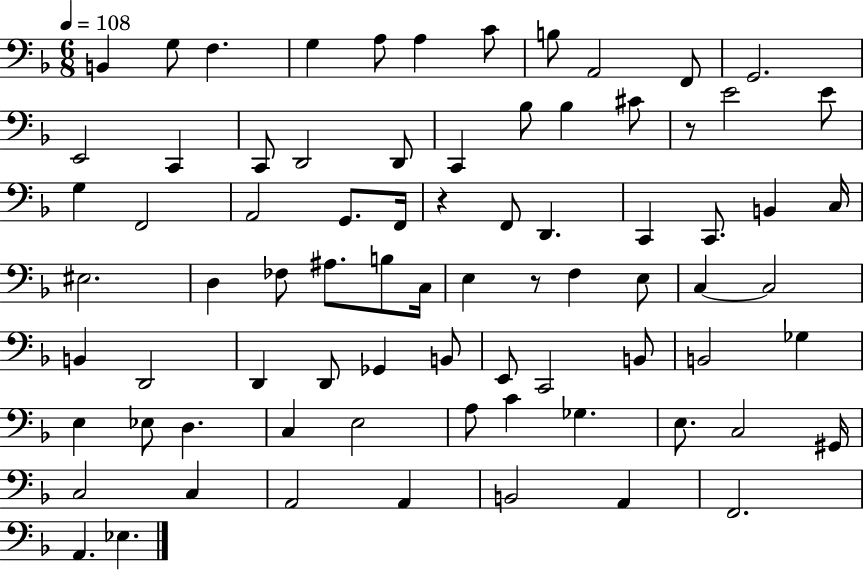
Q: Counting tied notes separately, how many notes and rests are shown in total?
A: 78